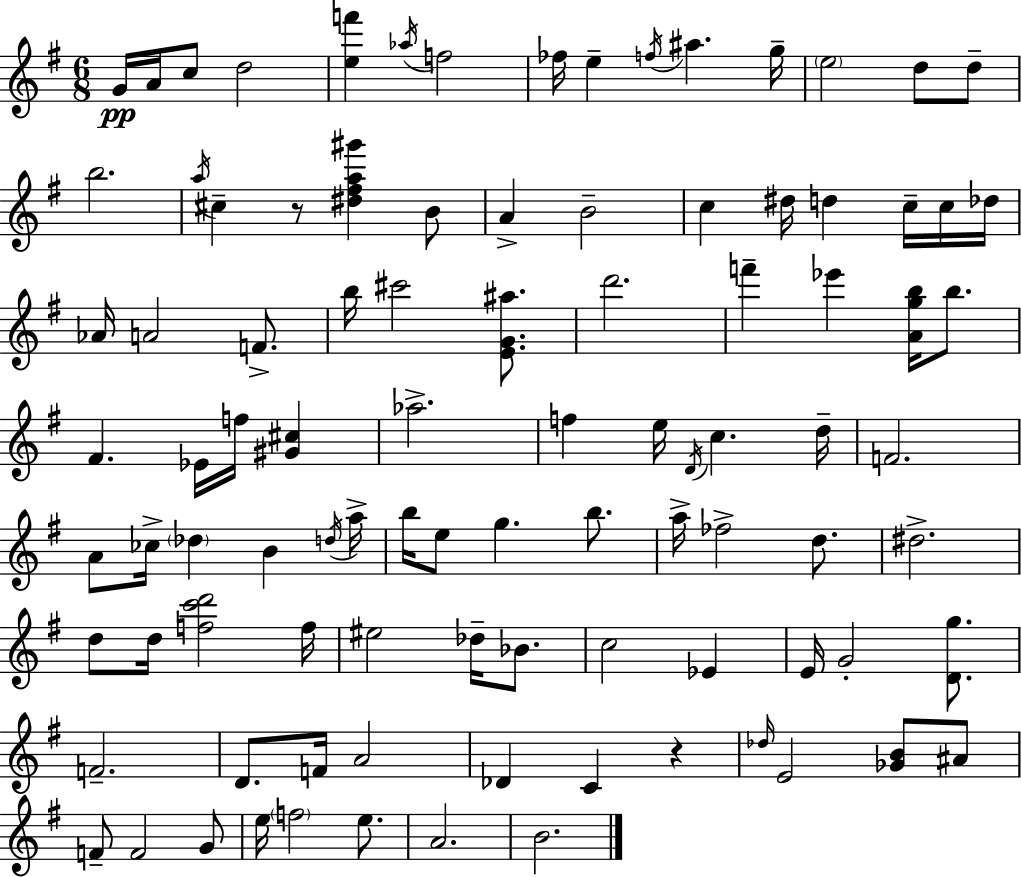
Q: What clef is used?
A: treble